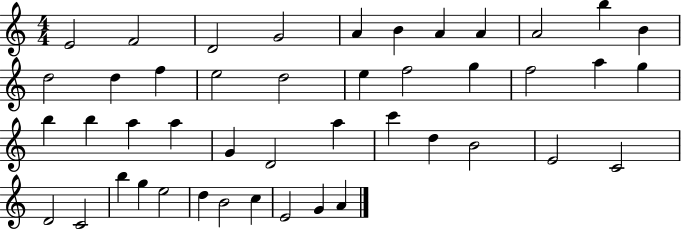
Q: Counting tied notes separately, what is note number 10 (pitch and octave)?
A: B5